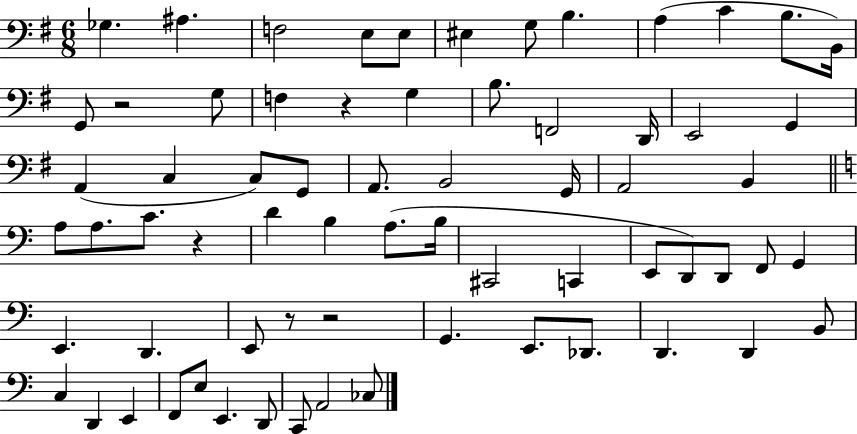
{
  \clef bass
  \numericTimeSignature
  \time 6/8
  \key g \major
  ges4. ais4. | f2 e8 e8 | eis4 g8 b4. | a4( c'4 b8. b,16) | \break g,8 r2 g8 | f4 r4 g4 | b8. f,2 d,16 | e,2 g,4 | \break a,4( c4 c8) g,8 | a,8. b,2 g,16 | a,2 b,4 | \bar "||" \break \key a \minor a8 a8. c'8. r4 | d'4 b4 a8.( b16 | cis,2 c,4 | e,8 d,8) d,8 f,8 g,4 | \break e,4. d,4. | e,8 r8 r2 | g,4. e,8. des,8. | d,4. d,4 b,8 | \break c4 d,4 e,4 | f,8 e8 e,4. d,8 | c,8 a,2 ces8 | \bar "|."
}